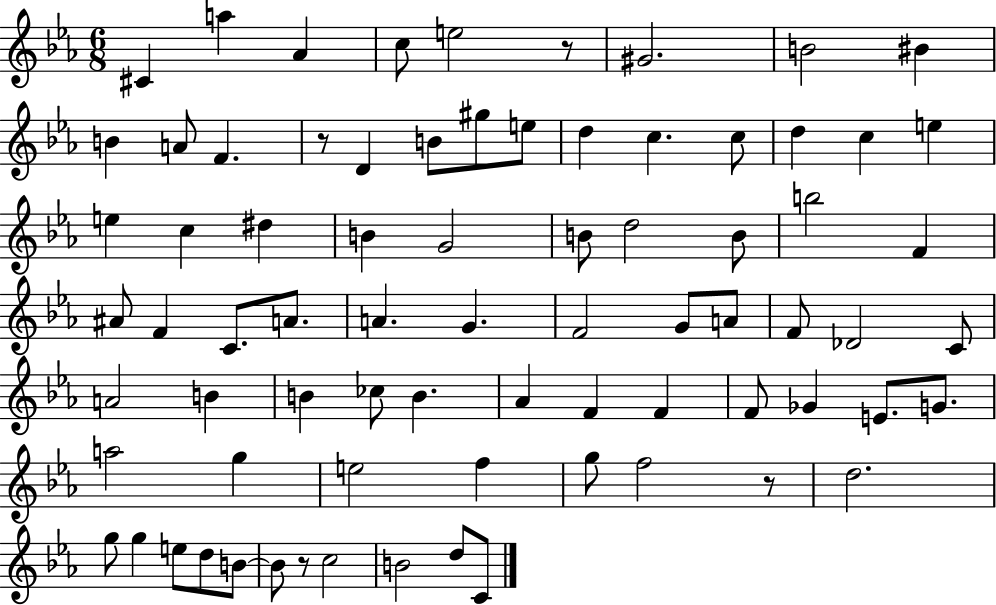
{
  \clef treble
  \numericTimeSignature
  \time 6/8
  \key ees \major
  cis'4 a''4 aes'4 | c''8 e''2 r8 | gis'2. | b'2 bis'4 | \break b'4 a'8 f'4. | r8 d'4 b'8 gis''8 e''8 | d''4 c''4. c''8 | d''4 c''4 e''4 | \break e''4 c''4 dis''4 | b'4 g'2 | b'8 d''2 b'8 | b''2 f'4 | \break ais'8 f'4 c'8. a'8. | a'4. g'4. | f'2 g'8 a'8 | f'8 des'2 c'8 | \break a'2 b'4 | b'4 ces''8 b'4. | aes'4 f'4 f'4 | f'8 ges'4 e'8. g'8. | \break a''2 g''4 | e''2 f''4 | g''8 f''2 r8 | d''2. | \break g''8 g''4 e''8 d''8 b'8~ | b'8 r8 c''2 | b'2 d''8 c'8 | \bar "|."
}